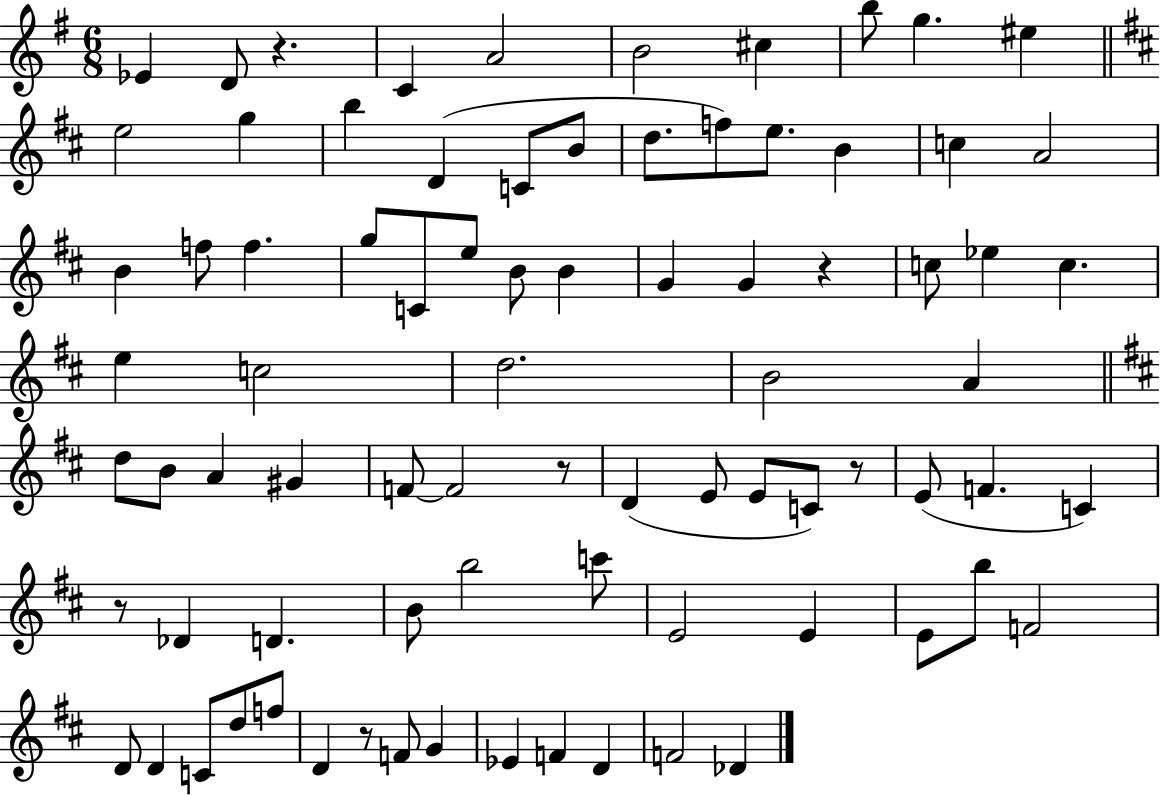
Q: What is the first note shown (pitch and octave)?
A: Eb4